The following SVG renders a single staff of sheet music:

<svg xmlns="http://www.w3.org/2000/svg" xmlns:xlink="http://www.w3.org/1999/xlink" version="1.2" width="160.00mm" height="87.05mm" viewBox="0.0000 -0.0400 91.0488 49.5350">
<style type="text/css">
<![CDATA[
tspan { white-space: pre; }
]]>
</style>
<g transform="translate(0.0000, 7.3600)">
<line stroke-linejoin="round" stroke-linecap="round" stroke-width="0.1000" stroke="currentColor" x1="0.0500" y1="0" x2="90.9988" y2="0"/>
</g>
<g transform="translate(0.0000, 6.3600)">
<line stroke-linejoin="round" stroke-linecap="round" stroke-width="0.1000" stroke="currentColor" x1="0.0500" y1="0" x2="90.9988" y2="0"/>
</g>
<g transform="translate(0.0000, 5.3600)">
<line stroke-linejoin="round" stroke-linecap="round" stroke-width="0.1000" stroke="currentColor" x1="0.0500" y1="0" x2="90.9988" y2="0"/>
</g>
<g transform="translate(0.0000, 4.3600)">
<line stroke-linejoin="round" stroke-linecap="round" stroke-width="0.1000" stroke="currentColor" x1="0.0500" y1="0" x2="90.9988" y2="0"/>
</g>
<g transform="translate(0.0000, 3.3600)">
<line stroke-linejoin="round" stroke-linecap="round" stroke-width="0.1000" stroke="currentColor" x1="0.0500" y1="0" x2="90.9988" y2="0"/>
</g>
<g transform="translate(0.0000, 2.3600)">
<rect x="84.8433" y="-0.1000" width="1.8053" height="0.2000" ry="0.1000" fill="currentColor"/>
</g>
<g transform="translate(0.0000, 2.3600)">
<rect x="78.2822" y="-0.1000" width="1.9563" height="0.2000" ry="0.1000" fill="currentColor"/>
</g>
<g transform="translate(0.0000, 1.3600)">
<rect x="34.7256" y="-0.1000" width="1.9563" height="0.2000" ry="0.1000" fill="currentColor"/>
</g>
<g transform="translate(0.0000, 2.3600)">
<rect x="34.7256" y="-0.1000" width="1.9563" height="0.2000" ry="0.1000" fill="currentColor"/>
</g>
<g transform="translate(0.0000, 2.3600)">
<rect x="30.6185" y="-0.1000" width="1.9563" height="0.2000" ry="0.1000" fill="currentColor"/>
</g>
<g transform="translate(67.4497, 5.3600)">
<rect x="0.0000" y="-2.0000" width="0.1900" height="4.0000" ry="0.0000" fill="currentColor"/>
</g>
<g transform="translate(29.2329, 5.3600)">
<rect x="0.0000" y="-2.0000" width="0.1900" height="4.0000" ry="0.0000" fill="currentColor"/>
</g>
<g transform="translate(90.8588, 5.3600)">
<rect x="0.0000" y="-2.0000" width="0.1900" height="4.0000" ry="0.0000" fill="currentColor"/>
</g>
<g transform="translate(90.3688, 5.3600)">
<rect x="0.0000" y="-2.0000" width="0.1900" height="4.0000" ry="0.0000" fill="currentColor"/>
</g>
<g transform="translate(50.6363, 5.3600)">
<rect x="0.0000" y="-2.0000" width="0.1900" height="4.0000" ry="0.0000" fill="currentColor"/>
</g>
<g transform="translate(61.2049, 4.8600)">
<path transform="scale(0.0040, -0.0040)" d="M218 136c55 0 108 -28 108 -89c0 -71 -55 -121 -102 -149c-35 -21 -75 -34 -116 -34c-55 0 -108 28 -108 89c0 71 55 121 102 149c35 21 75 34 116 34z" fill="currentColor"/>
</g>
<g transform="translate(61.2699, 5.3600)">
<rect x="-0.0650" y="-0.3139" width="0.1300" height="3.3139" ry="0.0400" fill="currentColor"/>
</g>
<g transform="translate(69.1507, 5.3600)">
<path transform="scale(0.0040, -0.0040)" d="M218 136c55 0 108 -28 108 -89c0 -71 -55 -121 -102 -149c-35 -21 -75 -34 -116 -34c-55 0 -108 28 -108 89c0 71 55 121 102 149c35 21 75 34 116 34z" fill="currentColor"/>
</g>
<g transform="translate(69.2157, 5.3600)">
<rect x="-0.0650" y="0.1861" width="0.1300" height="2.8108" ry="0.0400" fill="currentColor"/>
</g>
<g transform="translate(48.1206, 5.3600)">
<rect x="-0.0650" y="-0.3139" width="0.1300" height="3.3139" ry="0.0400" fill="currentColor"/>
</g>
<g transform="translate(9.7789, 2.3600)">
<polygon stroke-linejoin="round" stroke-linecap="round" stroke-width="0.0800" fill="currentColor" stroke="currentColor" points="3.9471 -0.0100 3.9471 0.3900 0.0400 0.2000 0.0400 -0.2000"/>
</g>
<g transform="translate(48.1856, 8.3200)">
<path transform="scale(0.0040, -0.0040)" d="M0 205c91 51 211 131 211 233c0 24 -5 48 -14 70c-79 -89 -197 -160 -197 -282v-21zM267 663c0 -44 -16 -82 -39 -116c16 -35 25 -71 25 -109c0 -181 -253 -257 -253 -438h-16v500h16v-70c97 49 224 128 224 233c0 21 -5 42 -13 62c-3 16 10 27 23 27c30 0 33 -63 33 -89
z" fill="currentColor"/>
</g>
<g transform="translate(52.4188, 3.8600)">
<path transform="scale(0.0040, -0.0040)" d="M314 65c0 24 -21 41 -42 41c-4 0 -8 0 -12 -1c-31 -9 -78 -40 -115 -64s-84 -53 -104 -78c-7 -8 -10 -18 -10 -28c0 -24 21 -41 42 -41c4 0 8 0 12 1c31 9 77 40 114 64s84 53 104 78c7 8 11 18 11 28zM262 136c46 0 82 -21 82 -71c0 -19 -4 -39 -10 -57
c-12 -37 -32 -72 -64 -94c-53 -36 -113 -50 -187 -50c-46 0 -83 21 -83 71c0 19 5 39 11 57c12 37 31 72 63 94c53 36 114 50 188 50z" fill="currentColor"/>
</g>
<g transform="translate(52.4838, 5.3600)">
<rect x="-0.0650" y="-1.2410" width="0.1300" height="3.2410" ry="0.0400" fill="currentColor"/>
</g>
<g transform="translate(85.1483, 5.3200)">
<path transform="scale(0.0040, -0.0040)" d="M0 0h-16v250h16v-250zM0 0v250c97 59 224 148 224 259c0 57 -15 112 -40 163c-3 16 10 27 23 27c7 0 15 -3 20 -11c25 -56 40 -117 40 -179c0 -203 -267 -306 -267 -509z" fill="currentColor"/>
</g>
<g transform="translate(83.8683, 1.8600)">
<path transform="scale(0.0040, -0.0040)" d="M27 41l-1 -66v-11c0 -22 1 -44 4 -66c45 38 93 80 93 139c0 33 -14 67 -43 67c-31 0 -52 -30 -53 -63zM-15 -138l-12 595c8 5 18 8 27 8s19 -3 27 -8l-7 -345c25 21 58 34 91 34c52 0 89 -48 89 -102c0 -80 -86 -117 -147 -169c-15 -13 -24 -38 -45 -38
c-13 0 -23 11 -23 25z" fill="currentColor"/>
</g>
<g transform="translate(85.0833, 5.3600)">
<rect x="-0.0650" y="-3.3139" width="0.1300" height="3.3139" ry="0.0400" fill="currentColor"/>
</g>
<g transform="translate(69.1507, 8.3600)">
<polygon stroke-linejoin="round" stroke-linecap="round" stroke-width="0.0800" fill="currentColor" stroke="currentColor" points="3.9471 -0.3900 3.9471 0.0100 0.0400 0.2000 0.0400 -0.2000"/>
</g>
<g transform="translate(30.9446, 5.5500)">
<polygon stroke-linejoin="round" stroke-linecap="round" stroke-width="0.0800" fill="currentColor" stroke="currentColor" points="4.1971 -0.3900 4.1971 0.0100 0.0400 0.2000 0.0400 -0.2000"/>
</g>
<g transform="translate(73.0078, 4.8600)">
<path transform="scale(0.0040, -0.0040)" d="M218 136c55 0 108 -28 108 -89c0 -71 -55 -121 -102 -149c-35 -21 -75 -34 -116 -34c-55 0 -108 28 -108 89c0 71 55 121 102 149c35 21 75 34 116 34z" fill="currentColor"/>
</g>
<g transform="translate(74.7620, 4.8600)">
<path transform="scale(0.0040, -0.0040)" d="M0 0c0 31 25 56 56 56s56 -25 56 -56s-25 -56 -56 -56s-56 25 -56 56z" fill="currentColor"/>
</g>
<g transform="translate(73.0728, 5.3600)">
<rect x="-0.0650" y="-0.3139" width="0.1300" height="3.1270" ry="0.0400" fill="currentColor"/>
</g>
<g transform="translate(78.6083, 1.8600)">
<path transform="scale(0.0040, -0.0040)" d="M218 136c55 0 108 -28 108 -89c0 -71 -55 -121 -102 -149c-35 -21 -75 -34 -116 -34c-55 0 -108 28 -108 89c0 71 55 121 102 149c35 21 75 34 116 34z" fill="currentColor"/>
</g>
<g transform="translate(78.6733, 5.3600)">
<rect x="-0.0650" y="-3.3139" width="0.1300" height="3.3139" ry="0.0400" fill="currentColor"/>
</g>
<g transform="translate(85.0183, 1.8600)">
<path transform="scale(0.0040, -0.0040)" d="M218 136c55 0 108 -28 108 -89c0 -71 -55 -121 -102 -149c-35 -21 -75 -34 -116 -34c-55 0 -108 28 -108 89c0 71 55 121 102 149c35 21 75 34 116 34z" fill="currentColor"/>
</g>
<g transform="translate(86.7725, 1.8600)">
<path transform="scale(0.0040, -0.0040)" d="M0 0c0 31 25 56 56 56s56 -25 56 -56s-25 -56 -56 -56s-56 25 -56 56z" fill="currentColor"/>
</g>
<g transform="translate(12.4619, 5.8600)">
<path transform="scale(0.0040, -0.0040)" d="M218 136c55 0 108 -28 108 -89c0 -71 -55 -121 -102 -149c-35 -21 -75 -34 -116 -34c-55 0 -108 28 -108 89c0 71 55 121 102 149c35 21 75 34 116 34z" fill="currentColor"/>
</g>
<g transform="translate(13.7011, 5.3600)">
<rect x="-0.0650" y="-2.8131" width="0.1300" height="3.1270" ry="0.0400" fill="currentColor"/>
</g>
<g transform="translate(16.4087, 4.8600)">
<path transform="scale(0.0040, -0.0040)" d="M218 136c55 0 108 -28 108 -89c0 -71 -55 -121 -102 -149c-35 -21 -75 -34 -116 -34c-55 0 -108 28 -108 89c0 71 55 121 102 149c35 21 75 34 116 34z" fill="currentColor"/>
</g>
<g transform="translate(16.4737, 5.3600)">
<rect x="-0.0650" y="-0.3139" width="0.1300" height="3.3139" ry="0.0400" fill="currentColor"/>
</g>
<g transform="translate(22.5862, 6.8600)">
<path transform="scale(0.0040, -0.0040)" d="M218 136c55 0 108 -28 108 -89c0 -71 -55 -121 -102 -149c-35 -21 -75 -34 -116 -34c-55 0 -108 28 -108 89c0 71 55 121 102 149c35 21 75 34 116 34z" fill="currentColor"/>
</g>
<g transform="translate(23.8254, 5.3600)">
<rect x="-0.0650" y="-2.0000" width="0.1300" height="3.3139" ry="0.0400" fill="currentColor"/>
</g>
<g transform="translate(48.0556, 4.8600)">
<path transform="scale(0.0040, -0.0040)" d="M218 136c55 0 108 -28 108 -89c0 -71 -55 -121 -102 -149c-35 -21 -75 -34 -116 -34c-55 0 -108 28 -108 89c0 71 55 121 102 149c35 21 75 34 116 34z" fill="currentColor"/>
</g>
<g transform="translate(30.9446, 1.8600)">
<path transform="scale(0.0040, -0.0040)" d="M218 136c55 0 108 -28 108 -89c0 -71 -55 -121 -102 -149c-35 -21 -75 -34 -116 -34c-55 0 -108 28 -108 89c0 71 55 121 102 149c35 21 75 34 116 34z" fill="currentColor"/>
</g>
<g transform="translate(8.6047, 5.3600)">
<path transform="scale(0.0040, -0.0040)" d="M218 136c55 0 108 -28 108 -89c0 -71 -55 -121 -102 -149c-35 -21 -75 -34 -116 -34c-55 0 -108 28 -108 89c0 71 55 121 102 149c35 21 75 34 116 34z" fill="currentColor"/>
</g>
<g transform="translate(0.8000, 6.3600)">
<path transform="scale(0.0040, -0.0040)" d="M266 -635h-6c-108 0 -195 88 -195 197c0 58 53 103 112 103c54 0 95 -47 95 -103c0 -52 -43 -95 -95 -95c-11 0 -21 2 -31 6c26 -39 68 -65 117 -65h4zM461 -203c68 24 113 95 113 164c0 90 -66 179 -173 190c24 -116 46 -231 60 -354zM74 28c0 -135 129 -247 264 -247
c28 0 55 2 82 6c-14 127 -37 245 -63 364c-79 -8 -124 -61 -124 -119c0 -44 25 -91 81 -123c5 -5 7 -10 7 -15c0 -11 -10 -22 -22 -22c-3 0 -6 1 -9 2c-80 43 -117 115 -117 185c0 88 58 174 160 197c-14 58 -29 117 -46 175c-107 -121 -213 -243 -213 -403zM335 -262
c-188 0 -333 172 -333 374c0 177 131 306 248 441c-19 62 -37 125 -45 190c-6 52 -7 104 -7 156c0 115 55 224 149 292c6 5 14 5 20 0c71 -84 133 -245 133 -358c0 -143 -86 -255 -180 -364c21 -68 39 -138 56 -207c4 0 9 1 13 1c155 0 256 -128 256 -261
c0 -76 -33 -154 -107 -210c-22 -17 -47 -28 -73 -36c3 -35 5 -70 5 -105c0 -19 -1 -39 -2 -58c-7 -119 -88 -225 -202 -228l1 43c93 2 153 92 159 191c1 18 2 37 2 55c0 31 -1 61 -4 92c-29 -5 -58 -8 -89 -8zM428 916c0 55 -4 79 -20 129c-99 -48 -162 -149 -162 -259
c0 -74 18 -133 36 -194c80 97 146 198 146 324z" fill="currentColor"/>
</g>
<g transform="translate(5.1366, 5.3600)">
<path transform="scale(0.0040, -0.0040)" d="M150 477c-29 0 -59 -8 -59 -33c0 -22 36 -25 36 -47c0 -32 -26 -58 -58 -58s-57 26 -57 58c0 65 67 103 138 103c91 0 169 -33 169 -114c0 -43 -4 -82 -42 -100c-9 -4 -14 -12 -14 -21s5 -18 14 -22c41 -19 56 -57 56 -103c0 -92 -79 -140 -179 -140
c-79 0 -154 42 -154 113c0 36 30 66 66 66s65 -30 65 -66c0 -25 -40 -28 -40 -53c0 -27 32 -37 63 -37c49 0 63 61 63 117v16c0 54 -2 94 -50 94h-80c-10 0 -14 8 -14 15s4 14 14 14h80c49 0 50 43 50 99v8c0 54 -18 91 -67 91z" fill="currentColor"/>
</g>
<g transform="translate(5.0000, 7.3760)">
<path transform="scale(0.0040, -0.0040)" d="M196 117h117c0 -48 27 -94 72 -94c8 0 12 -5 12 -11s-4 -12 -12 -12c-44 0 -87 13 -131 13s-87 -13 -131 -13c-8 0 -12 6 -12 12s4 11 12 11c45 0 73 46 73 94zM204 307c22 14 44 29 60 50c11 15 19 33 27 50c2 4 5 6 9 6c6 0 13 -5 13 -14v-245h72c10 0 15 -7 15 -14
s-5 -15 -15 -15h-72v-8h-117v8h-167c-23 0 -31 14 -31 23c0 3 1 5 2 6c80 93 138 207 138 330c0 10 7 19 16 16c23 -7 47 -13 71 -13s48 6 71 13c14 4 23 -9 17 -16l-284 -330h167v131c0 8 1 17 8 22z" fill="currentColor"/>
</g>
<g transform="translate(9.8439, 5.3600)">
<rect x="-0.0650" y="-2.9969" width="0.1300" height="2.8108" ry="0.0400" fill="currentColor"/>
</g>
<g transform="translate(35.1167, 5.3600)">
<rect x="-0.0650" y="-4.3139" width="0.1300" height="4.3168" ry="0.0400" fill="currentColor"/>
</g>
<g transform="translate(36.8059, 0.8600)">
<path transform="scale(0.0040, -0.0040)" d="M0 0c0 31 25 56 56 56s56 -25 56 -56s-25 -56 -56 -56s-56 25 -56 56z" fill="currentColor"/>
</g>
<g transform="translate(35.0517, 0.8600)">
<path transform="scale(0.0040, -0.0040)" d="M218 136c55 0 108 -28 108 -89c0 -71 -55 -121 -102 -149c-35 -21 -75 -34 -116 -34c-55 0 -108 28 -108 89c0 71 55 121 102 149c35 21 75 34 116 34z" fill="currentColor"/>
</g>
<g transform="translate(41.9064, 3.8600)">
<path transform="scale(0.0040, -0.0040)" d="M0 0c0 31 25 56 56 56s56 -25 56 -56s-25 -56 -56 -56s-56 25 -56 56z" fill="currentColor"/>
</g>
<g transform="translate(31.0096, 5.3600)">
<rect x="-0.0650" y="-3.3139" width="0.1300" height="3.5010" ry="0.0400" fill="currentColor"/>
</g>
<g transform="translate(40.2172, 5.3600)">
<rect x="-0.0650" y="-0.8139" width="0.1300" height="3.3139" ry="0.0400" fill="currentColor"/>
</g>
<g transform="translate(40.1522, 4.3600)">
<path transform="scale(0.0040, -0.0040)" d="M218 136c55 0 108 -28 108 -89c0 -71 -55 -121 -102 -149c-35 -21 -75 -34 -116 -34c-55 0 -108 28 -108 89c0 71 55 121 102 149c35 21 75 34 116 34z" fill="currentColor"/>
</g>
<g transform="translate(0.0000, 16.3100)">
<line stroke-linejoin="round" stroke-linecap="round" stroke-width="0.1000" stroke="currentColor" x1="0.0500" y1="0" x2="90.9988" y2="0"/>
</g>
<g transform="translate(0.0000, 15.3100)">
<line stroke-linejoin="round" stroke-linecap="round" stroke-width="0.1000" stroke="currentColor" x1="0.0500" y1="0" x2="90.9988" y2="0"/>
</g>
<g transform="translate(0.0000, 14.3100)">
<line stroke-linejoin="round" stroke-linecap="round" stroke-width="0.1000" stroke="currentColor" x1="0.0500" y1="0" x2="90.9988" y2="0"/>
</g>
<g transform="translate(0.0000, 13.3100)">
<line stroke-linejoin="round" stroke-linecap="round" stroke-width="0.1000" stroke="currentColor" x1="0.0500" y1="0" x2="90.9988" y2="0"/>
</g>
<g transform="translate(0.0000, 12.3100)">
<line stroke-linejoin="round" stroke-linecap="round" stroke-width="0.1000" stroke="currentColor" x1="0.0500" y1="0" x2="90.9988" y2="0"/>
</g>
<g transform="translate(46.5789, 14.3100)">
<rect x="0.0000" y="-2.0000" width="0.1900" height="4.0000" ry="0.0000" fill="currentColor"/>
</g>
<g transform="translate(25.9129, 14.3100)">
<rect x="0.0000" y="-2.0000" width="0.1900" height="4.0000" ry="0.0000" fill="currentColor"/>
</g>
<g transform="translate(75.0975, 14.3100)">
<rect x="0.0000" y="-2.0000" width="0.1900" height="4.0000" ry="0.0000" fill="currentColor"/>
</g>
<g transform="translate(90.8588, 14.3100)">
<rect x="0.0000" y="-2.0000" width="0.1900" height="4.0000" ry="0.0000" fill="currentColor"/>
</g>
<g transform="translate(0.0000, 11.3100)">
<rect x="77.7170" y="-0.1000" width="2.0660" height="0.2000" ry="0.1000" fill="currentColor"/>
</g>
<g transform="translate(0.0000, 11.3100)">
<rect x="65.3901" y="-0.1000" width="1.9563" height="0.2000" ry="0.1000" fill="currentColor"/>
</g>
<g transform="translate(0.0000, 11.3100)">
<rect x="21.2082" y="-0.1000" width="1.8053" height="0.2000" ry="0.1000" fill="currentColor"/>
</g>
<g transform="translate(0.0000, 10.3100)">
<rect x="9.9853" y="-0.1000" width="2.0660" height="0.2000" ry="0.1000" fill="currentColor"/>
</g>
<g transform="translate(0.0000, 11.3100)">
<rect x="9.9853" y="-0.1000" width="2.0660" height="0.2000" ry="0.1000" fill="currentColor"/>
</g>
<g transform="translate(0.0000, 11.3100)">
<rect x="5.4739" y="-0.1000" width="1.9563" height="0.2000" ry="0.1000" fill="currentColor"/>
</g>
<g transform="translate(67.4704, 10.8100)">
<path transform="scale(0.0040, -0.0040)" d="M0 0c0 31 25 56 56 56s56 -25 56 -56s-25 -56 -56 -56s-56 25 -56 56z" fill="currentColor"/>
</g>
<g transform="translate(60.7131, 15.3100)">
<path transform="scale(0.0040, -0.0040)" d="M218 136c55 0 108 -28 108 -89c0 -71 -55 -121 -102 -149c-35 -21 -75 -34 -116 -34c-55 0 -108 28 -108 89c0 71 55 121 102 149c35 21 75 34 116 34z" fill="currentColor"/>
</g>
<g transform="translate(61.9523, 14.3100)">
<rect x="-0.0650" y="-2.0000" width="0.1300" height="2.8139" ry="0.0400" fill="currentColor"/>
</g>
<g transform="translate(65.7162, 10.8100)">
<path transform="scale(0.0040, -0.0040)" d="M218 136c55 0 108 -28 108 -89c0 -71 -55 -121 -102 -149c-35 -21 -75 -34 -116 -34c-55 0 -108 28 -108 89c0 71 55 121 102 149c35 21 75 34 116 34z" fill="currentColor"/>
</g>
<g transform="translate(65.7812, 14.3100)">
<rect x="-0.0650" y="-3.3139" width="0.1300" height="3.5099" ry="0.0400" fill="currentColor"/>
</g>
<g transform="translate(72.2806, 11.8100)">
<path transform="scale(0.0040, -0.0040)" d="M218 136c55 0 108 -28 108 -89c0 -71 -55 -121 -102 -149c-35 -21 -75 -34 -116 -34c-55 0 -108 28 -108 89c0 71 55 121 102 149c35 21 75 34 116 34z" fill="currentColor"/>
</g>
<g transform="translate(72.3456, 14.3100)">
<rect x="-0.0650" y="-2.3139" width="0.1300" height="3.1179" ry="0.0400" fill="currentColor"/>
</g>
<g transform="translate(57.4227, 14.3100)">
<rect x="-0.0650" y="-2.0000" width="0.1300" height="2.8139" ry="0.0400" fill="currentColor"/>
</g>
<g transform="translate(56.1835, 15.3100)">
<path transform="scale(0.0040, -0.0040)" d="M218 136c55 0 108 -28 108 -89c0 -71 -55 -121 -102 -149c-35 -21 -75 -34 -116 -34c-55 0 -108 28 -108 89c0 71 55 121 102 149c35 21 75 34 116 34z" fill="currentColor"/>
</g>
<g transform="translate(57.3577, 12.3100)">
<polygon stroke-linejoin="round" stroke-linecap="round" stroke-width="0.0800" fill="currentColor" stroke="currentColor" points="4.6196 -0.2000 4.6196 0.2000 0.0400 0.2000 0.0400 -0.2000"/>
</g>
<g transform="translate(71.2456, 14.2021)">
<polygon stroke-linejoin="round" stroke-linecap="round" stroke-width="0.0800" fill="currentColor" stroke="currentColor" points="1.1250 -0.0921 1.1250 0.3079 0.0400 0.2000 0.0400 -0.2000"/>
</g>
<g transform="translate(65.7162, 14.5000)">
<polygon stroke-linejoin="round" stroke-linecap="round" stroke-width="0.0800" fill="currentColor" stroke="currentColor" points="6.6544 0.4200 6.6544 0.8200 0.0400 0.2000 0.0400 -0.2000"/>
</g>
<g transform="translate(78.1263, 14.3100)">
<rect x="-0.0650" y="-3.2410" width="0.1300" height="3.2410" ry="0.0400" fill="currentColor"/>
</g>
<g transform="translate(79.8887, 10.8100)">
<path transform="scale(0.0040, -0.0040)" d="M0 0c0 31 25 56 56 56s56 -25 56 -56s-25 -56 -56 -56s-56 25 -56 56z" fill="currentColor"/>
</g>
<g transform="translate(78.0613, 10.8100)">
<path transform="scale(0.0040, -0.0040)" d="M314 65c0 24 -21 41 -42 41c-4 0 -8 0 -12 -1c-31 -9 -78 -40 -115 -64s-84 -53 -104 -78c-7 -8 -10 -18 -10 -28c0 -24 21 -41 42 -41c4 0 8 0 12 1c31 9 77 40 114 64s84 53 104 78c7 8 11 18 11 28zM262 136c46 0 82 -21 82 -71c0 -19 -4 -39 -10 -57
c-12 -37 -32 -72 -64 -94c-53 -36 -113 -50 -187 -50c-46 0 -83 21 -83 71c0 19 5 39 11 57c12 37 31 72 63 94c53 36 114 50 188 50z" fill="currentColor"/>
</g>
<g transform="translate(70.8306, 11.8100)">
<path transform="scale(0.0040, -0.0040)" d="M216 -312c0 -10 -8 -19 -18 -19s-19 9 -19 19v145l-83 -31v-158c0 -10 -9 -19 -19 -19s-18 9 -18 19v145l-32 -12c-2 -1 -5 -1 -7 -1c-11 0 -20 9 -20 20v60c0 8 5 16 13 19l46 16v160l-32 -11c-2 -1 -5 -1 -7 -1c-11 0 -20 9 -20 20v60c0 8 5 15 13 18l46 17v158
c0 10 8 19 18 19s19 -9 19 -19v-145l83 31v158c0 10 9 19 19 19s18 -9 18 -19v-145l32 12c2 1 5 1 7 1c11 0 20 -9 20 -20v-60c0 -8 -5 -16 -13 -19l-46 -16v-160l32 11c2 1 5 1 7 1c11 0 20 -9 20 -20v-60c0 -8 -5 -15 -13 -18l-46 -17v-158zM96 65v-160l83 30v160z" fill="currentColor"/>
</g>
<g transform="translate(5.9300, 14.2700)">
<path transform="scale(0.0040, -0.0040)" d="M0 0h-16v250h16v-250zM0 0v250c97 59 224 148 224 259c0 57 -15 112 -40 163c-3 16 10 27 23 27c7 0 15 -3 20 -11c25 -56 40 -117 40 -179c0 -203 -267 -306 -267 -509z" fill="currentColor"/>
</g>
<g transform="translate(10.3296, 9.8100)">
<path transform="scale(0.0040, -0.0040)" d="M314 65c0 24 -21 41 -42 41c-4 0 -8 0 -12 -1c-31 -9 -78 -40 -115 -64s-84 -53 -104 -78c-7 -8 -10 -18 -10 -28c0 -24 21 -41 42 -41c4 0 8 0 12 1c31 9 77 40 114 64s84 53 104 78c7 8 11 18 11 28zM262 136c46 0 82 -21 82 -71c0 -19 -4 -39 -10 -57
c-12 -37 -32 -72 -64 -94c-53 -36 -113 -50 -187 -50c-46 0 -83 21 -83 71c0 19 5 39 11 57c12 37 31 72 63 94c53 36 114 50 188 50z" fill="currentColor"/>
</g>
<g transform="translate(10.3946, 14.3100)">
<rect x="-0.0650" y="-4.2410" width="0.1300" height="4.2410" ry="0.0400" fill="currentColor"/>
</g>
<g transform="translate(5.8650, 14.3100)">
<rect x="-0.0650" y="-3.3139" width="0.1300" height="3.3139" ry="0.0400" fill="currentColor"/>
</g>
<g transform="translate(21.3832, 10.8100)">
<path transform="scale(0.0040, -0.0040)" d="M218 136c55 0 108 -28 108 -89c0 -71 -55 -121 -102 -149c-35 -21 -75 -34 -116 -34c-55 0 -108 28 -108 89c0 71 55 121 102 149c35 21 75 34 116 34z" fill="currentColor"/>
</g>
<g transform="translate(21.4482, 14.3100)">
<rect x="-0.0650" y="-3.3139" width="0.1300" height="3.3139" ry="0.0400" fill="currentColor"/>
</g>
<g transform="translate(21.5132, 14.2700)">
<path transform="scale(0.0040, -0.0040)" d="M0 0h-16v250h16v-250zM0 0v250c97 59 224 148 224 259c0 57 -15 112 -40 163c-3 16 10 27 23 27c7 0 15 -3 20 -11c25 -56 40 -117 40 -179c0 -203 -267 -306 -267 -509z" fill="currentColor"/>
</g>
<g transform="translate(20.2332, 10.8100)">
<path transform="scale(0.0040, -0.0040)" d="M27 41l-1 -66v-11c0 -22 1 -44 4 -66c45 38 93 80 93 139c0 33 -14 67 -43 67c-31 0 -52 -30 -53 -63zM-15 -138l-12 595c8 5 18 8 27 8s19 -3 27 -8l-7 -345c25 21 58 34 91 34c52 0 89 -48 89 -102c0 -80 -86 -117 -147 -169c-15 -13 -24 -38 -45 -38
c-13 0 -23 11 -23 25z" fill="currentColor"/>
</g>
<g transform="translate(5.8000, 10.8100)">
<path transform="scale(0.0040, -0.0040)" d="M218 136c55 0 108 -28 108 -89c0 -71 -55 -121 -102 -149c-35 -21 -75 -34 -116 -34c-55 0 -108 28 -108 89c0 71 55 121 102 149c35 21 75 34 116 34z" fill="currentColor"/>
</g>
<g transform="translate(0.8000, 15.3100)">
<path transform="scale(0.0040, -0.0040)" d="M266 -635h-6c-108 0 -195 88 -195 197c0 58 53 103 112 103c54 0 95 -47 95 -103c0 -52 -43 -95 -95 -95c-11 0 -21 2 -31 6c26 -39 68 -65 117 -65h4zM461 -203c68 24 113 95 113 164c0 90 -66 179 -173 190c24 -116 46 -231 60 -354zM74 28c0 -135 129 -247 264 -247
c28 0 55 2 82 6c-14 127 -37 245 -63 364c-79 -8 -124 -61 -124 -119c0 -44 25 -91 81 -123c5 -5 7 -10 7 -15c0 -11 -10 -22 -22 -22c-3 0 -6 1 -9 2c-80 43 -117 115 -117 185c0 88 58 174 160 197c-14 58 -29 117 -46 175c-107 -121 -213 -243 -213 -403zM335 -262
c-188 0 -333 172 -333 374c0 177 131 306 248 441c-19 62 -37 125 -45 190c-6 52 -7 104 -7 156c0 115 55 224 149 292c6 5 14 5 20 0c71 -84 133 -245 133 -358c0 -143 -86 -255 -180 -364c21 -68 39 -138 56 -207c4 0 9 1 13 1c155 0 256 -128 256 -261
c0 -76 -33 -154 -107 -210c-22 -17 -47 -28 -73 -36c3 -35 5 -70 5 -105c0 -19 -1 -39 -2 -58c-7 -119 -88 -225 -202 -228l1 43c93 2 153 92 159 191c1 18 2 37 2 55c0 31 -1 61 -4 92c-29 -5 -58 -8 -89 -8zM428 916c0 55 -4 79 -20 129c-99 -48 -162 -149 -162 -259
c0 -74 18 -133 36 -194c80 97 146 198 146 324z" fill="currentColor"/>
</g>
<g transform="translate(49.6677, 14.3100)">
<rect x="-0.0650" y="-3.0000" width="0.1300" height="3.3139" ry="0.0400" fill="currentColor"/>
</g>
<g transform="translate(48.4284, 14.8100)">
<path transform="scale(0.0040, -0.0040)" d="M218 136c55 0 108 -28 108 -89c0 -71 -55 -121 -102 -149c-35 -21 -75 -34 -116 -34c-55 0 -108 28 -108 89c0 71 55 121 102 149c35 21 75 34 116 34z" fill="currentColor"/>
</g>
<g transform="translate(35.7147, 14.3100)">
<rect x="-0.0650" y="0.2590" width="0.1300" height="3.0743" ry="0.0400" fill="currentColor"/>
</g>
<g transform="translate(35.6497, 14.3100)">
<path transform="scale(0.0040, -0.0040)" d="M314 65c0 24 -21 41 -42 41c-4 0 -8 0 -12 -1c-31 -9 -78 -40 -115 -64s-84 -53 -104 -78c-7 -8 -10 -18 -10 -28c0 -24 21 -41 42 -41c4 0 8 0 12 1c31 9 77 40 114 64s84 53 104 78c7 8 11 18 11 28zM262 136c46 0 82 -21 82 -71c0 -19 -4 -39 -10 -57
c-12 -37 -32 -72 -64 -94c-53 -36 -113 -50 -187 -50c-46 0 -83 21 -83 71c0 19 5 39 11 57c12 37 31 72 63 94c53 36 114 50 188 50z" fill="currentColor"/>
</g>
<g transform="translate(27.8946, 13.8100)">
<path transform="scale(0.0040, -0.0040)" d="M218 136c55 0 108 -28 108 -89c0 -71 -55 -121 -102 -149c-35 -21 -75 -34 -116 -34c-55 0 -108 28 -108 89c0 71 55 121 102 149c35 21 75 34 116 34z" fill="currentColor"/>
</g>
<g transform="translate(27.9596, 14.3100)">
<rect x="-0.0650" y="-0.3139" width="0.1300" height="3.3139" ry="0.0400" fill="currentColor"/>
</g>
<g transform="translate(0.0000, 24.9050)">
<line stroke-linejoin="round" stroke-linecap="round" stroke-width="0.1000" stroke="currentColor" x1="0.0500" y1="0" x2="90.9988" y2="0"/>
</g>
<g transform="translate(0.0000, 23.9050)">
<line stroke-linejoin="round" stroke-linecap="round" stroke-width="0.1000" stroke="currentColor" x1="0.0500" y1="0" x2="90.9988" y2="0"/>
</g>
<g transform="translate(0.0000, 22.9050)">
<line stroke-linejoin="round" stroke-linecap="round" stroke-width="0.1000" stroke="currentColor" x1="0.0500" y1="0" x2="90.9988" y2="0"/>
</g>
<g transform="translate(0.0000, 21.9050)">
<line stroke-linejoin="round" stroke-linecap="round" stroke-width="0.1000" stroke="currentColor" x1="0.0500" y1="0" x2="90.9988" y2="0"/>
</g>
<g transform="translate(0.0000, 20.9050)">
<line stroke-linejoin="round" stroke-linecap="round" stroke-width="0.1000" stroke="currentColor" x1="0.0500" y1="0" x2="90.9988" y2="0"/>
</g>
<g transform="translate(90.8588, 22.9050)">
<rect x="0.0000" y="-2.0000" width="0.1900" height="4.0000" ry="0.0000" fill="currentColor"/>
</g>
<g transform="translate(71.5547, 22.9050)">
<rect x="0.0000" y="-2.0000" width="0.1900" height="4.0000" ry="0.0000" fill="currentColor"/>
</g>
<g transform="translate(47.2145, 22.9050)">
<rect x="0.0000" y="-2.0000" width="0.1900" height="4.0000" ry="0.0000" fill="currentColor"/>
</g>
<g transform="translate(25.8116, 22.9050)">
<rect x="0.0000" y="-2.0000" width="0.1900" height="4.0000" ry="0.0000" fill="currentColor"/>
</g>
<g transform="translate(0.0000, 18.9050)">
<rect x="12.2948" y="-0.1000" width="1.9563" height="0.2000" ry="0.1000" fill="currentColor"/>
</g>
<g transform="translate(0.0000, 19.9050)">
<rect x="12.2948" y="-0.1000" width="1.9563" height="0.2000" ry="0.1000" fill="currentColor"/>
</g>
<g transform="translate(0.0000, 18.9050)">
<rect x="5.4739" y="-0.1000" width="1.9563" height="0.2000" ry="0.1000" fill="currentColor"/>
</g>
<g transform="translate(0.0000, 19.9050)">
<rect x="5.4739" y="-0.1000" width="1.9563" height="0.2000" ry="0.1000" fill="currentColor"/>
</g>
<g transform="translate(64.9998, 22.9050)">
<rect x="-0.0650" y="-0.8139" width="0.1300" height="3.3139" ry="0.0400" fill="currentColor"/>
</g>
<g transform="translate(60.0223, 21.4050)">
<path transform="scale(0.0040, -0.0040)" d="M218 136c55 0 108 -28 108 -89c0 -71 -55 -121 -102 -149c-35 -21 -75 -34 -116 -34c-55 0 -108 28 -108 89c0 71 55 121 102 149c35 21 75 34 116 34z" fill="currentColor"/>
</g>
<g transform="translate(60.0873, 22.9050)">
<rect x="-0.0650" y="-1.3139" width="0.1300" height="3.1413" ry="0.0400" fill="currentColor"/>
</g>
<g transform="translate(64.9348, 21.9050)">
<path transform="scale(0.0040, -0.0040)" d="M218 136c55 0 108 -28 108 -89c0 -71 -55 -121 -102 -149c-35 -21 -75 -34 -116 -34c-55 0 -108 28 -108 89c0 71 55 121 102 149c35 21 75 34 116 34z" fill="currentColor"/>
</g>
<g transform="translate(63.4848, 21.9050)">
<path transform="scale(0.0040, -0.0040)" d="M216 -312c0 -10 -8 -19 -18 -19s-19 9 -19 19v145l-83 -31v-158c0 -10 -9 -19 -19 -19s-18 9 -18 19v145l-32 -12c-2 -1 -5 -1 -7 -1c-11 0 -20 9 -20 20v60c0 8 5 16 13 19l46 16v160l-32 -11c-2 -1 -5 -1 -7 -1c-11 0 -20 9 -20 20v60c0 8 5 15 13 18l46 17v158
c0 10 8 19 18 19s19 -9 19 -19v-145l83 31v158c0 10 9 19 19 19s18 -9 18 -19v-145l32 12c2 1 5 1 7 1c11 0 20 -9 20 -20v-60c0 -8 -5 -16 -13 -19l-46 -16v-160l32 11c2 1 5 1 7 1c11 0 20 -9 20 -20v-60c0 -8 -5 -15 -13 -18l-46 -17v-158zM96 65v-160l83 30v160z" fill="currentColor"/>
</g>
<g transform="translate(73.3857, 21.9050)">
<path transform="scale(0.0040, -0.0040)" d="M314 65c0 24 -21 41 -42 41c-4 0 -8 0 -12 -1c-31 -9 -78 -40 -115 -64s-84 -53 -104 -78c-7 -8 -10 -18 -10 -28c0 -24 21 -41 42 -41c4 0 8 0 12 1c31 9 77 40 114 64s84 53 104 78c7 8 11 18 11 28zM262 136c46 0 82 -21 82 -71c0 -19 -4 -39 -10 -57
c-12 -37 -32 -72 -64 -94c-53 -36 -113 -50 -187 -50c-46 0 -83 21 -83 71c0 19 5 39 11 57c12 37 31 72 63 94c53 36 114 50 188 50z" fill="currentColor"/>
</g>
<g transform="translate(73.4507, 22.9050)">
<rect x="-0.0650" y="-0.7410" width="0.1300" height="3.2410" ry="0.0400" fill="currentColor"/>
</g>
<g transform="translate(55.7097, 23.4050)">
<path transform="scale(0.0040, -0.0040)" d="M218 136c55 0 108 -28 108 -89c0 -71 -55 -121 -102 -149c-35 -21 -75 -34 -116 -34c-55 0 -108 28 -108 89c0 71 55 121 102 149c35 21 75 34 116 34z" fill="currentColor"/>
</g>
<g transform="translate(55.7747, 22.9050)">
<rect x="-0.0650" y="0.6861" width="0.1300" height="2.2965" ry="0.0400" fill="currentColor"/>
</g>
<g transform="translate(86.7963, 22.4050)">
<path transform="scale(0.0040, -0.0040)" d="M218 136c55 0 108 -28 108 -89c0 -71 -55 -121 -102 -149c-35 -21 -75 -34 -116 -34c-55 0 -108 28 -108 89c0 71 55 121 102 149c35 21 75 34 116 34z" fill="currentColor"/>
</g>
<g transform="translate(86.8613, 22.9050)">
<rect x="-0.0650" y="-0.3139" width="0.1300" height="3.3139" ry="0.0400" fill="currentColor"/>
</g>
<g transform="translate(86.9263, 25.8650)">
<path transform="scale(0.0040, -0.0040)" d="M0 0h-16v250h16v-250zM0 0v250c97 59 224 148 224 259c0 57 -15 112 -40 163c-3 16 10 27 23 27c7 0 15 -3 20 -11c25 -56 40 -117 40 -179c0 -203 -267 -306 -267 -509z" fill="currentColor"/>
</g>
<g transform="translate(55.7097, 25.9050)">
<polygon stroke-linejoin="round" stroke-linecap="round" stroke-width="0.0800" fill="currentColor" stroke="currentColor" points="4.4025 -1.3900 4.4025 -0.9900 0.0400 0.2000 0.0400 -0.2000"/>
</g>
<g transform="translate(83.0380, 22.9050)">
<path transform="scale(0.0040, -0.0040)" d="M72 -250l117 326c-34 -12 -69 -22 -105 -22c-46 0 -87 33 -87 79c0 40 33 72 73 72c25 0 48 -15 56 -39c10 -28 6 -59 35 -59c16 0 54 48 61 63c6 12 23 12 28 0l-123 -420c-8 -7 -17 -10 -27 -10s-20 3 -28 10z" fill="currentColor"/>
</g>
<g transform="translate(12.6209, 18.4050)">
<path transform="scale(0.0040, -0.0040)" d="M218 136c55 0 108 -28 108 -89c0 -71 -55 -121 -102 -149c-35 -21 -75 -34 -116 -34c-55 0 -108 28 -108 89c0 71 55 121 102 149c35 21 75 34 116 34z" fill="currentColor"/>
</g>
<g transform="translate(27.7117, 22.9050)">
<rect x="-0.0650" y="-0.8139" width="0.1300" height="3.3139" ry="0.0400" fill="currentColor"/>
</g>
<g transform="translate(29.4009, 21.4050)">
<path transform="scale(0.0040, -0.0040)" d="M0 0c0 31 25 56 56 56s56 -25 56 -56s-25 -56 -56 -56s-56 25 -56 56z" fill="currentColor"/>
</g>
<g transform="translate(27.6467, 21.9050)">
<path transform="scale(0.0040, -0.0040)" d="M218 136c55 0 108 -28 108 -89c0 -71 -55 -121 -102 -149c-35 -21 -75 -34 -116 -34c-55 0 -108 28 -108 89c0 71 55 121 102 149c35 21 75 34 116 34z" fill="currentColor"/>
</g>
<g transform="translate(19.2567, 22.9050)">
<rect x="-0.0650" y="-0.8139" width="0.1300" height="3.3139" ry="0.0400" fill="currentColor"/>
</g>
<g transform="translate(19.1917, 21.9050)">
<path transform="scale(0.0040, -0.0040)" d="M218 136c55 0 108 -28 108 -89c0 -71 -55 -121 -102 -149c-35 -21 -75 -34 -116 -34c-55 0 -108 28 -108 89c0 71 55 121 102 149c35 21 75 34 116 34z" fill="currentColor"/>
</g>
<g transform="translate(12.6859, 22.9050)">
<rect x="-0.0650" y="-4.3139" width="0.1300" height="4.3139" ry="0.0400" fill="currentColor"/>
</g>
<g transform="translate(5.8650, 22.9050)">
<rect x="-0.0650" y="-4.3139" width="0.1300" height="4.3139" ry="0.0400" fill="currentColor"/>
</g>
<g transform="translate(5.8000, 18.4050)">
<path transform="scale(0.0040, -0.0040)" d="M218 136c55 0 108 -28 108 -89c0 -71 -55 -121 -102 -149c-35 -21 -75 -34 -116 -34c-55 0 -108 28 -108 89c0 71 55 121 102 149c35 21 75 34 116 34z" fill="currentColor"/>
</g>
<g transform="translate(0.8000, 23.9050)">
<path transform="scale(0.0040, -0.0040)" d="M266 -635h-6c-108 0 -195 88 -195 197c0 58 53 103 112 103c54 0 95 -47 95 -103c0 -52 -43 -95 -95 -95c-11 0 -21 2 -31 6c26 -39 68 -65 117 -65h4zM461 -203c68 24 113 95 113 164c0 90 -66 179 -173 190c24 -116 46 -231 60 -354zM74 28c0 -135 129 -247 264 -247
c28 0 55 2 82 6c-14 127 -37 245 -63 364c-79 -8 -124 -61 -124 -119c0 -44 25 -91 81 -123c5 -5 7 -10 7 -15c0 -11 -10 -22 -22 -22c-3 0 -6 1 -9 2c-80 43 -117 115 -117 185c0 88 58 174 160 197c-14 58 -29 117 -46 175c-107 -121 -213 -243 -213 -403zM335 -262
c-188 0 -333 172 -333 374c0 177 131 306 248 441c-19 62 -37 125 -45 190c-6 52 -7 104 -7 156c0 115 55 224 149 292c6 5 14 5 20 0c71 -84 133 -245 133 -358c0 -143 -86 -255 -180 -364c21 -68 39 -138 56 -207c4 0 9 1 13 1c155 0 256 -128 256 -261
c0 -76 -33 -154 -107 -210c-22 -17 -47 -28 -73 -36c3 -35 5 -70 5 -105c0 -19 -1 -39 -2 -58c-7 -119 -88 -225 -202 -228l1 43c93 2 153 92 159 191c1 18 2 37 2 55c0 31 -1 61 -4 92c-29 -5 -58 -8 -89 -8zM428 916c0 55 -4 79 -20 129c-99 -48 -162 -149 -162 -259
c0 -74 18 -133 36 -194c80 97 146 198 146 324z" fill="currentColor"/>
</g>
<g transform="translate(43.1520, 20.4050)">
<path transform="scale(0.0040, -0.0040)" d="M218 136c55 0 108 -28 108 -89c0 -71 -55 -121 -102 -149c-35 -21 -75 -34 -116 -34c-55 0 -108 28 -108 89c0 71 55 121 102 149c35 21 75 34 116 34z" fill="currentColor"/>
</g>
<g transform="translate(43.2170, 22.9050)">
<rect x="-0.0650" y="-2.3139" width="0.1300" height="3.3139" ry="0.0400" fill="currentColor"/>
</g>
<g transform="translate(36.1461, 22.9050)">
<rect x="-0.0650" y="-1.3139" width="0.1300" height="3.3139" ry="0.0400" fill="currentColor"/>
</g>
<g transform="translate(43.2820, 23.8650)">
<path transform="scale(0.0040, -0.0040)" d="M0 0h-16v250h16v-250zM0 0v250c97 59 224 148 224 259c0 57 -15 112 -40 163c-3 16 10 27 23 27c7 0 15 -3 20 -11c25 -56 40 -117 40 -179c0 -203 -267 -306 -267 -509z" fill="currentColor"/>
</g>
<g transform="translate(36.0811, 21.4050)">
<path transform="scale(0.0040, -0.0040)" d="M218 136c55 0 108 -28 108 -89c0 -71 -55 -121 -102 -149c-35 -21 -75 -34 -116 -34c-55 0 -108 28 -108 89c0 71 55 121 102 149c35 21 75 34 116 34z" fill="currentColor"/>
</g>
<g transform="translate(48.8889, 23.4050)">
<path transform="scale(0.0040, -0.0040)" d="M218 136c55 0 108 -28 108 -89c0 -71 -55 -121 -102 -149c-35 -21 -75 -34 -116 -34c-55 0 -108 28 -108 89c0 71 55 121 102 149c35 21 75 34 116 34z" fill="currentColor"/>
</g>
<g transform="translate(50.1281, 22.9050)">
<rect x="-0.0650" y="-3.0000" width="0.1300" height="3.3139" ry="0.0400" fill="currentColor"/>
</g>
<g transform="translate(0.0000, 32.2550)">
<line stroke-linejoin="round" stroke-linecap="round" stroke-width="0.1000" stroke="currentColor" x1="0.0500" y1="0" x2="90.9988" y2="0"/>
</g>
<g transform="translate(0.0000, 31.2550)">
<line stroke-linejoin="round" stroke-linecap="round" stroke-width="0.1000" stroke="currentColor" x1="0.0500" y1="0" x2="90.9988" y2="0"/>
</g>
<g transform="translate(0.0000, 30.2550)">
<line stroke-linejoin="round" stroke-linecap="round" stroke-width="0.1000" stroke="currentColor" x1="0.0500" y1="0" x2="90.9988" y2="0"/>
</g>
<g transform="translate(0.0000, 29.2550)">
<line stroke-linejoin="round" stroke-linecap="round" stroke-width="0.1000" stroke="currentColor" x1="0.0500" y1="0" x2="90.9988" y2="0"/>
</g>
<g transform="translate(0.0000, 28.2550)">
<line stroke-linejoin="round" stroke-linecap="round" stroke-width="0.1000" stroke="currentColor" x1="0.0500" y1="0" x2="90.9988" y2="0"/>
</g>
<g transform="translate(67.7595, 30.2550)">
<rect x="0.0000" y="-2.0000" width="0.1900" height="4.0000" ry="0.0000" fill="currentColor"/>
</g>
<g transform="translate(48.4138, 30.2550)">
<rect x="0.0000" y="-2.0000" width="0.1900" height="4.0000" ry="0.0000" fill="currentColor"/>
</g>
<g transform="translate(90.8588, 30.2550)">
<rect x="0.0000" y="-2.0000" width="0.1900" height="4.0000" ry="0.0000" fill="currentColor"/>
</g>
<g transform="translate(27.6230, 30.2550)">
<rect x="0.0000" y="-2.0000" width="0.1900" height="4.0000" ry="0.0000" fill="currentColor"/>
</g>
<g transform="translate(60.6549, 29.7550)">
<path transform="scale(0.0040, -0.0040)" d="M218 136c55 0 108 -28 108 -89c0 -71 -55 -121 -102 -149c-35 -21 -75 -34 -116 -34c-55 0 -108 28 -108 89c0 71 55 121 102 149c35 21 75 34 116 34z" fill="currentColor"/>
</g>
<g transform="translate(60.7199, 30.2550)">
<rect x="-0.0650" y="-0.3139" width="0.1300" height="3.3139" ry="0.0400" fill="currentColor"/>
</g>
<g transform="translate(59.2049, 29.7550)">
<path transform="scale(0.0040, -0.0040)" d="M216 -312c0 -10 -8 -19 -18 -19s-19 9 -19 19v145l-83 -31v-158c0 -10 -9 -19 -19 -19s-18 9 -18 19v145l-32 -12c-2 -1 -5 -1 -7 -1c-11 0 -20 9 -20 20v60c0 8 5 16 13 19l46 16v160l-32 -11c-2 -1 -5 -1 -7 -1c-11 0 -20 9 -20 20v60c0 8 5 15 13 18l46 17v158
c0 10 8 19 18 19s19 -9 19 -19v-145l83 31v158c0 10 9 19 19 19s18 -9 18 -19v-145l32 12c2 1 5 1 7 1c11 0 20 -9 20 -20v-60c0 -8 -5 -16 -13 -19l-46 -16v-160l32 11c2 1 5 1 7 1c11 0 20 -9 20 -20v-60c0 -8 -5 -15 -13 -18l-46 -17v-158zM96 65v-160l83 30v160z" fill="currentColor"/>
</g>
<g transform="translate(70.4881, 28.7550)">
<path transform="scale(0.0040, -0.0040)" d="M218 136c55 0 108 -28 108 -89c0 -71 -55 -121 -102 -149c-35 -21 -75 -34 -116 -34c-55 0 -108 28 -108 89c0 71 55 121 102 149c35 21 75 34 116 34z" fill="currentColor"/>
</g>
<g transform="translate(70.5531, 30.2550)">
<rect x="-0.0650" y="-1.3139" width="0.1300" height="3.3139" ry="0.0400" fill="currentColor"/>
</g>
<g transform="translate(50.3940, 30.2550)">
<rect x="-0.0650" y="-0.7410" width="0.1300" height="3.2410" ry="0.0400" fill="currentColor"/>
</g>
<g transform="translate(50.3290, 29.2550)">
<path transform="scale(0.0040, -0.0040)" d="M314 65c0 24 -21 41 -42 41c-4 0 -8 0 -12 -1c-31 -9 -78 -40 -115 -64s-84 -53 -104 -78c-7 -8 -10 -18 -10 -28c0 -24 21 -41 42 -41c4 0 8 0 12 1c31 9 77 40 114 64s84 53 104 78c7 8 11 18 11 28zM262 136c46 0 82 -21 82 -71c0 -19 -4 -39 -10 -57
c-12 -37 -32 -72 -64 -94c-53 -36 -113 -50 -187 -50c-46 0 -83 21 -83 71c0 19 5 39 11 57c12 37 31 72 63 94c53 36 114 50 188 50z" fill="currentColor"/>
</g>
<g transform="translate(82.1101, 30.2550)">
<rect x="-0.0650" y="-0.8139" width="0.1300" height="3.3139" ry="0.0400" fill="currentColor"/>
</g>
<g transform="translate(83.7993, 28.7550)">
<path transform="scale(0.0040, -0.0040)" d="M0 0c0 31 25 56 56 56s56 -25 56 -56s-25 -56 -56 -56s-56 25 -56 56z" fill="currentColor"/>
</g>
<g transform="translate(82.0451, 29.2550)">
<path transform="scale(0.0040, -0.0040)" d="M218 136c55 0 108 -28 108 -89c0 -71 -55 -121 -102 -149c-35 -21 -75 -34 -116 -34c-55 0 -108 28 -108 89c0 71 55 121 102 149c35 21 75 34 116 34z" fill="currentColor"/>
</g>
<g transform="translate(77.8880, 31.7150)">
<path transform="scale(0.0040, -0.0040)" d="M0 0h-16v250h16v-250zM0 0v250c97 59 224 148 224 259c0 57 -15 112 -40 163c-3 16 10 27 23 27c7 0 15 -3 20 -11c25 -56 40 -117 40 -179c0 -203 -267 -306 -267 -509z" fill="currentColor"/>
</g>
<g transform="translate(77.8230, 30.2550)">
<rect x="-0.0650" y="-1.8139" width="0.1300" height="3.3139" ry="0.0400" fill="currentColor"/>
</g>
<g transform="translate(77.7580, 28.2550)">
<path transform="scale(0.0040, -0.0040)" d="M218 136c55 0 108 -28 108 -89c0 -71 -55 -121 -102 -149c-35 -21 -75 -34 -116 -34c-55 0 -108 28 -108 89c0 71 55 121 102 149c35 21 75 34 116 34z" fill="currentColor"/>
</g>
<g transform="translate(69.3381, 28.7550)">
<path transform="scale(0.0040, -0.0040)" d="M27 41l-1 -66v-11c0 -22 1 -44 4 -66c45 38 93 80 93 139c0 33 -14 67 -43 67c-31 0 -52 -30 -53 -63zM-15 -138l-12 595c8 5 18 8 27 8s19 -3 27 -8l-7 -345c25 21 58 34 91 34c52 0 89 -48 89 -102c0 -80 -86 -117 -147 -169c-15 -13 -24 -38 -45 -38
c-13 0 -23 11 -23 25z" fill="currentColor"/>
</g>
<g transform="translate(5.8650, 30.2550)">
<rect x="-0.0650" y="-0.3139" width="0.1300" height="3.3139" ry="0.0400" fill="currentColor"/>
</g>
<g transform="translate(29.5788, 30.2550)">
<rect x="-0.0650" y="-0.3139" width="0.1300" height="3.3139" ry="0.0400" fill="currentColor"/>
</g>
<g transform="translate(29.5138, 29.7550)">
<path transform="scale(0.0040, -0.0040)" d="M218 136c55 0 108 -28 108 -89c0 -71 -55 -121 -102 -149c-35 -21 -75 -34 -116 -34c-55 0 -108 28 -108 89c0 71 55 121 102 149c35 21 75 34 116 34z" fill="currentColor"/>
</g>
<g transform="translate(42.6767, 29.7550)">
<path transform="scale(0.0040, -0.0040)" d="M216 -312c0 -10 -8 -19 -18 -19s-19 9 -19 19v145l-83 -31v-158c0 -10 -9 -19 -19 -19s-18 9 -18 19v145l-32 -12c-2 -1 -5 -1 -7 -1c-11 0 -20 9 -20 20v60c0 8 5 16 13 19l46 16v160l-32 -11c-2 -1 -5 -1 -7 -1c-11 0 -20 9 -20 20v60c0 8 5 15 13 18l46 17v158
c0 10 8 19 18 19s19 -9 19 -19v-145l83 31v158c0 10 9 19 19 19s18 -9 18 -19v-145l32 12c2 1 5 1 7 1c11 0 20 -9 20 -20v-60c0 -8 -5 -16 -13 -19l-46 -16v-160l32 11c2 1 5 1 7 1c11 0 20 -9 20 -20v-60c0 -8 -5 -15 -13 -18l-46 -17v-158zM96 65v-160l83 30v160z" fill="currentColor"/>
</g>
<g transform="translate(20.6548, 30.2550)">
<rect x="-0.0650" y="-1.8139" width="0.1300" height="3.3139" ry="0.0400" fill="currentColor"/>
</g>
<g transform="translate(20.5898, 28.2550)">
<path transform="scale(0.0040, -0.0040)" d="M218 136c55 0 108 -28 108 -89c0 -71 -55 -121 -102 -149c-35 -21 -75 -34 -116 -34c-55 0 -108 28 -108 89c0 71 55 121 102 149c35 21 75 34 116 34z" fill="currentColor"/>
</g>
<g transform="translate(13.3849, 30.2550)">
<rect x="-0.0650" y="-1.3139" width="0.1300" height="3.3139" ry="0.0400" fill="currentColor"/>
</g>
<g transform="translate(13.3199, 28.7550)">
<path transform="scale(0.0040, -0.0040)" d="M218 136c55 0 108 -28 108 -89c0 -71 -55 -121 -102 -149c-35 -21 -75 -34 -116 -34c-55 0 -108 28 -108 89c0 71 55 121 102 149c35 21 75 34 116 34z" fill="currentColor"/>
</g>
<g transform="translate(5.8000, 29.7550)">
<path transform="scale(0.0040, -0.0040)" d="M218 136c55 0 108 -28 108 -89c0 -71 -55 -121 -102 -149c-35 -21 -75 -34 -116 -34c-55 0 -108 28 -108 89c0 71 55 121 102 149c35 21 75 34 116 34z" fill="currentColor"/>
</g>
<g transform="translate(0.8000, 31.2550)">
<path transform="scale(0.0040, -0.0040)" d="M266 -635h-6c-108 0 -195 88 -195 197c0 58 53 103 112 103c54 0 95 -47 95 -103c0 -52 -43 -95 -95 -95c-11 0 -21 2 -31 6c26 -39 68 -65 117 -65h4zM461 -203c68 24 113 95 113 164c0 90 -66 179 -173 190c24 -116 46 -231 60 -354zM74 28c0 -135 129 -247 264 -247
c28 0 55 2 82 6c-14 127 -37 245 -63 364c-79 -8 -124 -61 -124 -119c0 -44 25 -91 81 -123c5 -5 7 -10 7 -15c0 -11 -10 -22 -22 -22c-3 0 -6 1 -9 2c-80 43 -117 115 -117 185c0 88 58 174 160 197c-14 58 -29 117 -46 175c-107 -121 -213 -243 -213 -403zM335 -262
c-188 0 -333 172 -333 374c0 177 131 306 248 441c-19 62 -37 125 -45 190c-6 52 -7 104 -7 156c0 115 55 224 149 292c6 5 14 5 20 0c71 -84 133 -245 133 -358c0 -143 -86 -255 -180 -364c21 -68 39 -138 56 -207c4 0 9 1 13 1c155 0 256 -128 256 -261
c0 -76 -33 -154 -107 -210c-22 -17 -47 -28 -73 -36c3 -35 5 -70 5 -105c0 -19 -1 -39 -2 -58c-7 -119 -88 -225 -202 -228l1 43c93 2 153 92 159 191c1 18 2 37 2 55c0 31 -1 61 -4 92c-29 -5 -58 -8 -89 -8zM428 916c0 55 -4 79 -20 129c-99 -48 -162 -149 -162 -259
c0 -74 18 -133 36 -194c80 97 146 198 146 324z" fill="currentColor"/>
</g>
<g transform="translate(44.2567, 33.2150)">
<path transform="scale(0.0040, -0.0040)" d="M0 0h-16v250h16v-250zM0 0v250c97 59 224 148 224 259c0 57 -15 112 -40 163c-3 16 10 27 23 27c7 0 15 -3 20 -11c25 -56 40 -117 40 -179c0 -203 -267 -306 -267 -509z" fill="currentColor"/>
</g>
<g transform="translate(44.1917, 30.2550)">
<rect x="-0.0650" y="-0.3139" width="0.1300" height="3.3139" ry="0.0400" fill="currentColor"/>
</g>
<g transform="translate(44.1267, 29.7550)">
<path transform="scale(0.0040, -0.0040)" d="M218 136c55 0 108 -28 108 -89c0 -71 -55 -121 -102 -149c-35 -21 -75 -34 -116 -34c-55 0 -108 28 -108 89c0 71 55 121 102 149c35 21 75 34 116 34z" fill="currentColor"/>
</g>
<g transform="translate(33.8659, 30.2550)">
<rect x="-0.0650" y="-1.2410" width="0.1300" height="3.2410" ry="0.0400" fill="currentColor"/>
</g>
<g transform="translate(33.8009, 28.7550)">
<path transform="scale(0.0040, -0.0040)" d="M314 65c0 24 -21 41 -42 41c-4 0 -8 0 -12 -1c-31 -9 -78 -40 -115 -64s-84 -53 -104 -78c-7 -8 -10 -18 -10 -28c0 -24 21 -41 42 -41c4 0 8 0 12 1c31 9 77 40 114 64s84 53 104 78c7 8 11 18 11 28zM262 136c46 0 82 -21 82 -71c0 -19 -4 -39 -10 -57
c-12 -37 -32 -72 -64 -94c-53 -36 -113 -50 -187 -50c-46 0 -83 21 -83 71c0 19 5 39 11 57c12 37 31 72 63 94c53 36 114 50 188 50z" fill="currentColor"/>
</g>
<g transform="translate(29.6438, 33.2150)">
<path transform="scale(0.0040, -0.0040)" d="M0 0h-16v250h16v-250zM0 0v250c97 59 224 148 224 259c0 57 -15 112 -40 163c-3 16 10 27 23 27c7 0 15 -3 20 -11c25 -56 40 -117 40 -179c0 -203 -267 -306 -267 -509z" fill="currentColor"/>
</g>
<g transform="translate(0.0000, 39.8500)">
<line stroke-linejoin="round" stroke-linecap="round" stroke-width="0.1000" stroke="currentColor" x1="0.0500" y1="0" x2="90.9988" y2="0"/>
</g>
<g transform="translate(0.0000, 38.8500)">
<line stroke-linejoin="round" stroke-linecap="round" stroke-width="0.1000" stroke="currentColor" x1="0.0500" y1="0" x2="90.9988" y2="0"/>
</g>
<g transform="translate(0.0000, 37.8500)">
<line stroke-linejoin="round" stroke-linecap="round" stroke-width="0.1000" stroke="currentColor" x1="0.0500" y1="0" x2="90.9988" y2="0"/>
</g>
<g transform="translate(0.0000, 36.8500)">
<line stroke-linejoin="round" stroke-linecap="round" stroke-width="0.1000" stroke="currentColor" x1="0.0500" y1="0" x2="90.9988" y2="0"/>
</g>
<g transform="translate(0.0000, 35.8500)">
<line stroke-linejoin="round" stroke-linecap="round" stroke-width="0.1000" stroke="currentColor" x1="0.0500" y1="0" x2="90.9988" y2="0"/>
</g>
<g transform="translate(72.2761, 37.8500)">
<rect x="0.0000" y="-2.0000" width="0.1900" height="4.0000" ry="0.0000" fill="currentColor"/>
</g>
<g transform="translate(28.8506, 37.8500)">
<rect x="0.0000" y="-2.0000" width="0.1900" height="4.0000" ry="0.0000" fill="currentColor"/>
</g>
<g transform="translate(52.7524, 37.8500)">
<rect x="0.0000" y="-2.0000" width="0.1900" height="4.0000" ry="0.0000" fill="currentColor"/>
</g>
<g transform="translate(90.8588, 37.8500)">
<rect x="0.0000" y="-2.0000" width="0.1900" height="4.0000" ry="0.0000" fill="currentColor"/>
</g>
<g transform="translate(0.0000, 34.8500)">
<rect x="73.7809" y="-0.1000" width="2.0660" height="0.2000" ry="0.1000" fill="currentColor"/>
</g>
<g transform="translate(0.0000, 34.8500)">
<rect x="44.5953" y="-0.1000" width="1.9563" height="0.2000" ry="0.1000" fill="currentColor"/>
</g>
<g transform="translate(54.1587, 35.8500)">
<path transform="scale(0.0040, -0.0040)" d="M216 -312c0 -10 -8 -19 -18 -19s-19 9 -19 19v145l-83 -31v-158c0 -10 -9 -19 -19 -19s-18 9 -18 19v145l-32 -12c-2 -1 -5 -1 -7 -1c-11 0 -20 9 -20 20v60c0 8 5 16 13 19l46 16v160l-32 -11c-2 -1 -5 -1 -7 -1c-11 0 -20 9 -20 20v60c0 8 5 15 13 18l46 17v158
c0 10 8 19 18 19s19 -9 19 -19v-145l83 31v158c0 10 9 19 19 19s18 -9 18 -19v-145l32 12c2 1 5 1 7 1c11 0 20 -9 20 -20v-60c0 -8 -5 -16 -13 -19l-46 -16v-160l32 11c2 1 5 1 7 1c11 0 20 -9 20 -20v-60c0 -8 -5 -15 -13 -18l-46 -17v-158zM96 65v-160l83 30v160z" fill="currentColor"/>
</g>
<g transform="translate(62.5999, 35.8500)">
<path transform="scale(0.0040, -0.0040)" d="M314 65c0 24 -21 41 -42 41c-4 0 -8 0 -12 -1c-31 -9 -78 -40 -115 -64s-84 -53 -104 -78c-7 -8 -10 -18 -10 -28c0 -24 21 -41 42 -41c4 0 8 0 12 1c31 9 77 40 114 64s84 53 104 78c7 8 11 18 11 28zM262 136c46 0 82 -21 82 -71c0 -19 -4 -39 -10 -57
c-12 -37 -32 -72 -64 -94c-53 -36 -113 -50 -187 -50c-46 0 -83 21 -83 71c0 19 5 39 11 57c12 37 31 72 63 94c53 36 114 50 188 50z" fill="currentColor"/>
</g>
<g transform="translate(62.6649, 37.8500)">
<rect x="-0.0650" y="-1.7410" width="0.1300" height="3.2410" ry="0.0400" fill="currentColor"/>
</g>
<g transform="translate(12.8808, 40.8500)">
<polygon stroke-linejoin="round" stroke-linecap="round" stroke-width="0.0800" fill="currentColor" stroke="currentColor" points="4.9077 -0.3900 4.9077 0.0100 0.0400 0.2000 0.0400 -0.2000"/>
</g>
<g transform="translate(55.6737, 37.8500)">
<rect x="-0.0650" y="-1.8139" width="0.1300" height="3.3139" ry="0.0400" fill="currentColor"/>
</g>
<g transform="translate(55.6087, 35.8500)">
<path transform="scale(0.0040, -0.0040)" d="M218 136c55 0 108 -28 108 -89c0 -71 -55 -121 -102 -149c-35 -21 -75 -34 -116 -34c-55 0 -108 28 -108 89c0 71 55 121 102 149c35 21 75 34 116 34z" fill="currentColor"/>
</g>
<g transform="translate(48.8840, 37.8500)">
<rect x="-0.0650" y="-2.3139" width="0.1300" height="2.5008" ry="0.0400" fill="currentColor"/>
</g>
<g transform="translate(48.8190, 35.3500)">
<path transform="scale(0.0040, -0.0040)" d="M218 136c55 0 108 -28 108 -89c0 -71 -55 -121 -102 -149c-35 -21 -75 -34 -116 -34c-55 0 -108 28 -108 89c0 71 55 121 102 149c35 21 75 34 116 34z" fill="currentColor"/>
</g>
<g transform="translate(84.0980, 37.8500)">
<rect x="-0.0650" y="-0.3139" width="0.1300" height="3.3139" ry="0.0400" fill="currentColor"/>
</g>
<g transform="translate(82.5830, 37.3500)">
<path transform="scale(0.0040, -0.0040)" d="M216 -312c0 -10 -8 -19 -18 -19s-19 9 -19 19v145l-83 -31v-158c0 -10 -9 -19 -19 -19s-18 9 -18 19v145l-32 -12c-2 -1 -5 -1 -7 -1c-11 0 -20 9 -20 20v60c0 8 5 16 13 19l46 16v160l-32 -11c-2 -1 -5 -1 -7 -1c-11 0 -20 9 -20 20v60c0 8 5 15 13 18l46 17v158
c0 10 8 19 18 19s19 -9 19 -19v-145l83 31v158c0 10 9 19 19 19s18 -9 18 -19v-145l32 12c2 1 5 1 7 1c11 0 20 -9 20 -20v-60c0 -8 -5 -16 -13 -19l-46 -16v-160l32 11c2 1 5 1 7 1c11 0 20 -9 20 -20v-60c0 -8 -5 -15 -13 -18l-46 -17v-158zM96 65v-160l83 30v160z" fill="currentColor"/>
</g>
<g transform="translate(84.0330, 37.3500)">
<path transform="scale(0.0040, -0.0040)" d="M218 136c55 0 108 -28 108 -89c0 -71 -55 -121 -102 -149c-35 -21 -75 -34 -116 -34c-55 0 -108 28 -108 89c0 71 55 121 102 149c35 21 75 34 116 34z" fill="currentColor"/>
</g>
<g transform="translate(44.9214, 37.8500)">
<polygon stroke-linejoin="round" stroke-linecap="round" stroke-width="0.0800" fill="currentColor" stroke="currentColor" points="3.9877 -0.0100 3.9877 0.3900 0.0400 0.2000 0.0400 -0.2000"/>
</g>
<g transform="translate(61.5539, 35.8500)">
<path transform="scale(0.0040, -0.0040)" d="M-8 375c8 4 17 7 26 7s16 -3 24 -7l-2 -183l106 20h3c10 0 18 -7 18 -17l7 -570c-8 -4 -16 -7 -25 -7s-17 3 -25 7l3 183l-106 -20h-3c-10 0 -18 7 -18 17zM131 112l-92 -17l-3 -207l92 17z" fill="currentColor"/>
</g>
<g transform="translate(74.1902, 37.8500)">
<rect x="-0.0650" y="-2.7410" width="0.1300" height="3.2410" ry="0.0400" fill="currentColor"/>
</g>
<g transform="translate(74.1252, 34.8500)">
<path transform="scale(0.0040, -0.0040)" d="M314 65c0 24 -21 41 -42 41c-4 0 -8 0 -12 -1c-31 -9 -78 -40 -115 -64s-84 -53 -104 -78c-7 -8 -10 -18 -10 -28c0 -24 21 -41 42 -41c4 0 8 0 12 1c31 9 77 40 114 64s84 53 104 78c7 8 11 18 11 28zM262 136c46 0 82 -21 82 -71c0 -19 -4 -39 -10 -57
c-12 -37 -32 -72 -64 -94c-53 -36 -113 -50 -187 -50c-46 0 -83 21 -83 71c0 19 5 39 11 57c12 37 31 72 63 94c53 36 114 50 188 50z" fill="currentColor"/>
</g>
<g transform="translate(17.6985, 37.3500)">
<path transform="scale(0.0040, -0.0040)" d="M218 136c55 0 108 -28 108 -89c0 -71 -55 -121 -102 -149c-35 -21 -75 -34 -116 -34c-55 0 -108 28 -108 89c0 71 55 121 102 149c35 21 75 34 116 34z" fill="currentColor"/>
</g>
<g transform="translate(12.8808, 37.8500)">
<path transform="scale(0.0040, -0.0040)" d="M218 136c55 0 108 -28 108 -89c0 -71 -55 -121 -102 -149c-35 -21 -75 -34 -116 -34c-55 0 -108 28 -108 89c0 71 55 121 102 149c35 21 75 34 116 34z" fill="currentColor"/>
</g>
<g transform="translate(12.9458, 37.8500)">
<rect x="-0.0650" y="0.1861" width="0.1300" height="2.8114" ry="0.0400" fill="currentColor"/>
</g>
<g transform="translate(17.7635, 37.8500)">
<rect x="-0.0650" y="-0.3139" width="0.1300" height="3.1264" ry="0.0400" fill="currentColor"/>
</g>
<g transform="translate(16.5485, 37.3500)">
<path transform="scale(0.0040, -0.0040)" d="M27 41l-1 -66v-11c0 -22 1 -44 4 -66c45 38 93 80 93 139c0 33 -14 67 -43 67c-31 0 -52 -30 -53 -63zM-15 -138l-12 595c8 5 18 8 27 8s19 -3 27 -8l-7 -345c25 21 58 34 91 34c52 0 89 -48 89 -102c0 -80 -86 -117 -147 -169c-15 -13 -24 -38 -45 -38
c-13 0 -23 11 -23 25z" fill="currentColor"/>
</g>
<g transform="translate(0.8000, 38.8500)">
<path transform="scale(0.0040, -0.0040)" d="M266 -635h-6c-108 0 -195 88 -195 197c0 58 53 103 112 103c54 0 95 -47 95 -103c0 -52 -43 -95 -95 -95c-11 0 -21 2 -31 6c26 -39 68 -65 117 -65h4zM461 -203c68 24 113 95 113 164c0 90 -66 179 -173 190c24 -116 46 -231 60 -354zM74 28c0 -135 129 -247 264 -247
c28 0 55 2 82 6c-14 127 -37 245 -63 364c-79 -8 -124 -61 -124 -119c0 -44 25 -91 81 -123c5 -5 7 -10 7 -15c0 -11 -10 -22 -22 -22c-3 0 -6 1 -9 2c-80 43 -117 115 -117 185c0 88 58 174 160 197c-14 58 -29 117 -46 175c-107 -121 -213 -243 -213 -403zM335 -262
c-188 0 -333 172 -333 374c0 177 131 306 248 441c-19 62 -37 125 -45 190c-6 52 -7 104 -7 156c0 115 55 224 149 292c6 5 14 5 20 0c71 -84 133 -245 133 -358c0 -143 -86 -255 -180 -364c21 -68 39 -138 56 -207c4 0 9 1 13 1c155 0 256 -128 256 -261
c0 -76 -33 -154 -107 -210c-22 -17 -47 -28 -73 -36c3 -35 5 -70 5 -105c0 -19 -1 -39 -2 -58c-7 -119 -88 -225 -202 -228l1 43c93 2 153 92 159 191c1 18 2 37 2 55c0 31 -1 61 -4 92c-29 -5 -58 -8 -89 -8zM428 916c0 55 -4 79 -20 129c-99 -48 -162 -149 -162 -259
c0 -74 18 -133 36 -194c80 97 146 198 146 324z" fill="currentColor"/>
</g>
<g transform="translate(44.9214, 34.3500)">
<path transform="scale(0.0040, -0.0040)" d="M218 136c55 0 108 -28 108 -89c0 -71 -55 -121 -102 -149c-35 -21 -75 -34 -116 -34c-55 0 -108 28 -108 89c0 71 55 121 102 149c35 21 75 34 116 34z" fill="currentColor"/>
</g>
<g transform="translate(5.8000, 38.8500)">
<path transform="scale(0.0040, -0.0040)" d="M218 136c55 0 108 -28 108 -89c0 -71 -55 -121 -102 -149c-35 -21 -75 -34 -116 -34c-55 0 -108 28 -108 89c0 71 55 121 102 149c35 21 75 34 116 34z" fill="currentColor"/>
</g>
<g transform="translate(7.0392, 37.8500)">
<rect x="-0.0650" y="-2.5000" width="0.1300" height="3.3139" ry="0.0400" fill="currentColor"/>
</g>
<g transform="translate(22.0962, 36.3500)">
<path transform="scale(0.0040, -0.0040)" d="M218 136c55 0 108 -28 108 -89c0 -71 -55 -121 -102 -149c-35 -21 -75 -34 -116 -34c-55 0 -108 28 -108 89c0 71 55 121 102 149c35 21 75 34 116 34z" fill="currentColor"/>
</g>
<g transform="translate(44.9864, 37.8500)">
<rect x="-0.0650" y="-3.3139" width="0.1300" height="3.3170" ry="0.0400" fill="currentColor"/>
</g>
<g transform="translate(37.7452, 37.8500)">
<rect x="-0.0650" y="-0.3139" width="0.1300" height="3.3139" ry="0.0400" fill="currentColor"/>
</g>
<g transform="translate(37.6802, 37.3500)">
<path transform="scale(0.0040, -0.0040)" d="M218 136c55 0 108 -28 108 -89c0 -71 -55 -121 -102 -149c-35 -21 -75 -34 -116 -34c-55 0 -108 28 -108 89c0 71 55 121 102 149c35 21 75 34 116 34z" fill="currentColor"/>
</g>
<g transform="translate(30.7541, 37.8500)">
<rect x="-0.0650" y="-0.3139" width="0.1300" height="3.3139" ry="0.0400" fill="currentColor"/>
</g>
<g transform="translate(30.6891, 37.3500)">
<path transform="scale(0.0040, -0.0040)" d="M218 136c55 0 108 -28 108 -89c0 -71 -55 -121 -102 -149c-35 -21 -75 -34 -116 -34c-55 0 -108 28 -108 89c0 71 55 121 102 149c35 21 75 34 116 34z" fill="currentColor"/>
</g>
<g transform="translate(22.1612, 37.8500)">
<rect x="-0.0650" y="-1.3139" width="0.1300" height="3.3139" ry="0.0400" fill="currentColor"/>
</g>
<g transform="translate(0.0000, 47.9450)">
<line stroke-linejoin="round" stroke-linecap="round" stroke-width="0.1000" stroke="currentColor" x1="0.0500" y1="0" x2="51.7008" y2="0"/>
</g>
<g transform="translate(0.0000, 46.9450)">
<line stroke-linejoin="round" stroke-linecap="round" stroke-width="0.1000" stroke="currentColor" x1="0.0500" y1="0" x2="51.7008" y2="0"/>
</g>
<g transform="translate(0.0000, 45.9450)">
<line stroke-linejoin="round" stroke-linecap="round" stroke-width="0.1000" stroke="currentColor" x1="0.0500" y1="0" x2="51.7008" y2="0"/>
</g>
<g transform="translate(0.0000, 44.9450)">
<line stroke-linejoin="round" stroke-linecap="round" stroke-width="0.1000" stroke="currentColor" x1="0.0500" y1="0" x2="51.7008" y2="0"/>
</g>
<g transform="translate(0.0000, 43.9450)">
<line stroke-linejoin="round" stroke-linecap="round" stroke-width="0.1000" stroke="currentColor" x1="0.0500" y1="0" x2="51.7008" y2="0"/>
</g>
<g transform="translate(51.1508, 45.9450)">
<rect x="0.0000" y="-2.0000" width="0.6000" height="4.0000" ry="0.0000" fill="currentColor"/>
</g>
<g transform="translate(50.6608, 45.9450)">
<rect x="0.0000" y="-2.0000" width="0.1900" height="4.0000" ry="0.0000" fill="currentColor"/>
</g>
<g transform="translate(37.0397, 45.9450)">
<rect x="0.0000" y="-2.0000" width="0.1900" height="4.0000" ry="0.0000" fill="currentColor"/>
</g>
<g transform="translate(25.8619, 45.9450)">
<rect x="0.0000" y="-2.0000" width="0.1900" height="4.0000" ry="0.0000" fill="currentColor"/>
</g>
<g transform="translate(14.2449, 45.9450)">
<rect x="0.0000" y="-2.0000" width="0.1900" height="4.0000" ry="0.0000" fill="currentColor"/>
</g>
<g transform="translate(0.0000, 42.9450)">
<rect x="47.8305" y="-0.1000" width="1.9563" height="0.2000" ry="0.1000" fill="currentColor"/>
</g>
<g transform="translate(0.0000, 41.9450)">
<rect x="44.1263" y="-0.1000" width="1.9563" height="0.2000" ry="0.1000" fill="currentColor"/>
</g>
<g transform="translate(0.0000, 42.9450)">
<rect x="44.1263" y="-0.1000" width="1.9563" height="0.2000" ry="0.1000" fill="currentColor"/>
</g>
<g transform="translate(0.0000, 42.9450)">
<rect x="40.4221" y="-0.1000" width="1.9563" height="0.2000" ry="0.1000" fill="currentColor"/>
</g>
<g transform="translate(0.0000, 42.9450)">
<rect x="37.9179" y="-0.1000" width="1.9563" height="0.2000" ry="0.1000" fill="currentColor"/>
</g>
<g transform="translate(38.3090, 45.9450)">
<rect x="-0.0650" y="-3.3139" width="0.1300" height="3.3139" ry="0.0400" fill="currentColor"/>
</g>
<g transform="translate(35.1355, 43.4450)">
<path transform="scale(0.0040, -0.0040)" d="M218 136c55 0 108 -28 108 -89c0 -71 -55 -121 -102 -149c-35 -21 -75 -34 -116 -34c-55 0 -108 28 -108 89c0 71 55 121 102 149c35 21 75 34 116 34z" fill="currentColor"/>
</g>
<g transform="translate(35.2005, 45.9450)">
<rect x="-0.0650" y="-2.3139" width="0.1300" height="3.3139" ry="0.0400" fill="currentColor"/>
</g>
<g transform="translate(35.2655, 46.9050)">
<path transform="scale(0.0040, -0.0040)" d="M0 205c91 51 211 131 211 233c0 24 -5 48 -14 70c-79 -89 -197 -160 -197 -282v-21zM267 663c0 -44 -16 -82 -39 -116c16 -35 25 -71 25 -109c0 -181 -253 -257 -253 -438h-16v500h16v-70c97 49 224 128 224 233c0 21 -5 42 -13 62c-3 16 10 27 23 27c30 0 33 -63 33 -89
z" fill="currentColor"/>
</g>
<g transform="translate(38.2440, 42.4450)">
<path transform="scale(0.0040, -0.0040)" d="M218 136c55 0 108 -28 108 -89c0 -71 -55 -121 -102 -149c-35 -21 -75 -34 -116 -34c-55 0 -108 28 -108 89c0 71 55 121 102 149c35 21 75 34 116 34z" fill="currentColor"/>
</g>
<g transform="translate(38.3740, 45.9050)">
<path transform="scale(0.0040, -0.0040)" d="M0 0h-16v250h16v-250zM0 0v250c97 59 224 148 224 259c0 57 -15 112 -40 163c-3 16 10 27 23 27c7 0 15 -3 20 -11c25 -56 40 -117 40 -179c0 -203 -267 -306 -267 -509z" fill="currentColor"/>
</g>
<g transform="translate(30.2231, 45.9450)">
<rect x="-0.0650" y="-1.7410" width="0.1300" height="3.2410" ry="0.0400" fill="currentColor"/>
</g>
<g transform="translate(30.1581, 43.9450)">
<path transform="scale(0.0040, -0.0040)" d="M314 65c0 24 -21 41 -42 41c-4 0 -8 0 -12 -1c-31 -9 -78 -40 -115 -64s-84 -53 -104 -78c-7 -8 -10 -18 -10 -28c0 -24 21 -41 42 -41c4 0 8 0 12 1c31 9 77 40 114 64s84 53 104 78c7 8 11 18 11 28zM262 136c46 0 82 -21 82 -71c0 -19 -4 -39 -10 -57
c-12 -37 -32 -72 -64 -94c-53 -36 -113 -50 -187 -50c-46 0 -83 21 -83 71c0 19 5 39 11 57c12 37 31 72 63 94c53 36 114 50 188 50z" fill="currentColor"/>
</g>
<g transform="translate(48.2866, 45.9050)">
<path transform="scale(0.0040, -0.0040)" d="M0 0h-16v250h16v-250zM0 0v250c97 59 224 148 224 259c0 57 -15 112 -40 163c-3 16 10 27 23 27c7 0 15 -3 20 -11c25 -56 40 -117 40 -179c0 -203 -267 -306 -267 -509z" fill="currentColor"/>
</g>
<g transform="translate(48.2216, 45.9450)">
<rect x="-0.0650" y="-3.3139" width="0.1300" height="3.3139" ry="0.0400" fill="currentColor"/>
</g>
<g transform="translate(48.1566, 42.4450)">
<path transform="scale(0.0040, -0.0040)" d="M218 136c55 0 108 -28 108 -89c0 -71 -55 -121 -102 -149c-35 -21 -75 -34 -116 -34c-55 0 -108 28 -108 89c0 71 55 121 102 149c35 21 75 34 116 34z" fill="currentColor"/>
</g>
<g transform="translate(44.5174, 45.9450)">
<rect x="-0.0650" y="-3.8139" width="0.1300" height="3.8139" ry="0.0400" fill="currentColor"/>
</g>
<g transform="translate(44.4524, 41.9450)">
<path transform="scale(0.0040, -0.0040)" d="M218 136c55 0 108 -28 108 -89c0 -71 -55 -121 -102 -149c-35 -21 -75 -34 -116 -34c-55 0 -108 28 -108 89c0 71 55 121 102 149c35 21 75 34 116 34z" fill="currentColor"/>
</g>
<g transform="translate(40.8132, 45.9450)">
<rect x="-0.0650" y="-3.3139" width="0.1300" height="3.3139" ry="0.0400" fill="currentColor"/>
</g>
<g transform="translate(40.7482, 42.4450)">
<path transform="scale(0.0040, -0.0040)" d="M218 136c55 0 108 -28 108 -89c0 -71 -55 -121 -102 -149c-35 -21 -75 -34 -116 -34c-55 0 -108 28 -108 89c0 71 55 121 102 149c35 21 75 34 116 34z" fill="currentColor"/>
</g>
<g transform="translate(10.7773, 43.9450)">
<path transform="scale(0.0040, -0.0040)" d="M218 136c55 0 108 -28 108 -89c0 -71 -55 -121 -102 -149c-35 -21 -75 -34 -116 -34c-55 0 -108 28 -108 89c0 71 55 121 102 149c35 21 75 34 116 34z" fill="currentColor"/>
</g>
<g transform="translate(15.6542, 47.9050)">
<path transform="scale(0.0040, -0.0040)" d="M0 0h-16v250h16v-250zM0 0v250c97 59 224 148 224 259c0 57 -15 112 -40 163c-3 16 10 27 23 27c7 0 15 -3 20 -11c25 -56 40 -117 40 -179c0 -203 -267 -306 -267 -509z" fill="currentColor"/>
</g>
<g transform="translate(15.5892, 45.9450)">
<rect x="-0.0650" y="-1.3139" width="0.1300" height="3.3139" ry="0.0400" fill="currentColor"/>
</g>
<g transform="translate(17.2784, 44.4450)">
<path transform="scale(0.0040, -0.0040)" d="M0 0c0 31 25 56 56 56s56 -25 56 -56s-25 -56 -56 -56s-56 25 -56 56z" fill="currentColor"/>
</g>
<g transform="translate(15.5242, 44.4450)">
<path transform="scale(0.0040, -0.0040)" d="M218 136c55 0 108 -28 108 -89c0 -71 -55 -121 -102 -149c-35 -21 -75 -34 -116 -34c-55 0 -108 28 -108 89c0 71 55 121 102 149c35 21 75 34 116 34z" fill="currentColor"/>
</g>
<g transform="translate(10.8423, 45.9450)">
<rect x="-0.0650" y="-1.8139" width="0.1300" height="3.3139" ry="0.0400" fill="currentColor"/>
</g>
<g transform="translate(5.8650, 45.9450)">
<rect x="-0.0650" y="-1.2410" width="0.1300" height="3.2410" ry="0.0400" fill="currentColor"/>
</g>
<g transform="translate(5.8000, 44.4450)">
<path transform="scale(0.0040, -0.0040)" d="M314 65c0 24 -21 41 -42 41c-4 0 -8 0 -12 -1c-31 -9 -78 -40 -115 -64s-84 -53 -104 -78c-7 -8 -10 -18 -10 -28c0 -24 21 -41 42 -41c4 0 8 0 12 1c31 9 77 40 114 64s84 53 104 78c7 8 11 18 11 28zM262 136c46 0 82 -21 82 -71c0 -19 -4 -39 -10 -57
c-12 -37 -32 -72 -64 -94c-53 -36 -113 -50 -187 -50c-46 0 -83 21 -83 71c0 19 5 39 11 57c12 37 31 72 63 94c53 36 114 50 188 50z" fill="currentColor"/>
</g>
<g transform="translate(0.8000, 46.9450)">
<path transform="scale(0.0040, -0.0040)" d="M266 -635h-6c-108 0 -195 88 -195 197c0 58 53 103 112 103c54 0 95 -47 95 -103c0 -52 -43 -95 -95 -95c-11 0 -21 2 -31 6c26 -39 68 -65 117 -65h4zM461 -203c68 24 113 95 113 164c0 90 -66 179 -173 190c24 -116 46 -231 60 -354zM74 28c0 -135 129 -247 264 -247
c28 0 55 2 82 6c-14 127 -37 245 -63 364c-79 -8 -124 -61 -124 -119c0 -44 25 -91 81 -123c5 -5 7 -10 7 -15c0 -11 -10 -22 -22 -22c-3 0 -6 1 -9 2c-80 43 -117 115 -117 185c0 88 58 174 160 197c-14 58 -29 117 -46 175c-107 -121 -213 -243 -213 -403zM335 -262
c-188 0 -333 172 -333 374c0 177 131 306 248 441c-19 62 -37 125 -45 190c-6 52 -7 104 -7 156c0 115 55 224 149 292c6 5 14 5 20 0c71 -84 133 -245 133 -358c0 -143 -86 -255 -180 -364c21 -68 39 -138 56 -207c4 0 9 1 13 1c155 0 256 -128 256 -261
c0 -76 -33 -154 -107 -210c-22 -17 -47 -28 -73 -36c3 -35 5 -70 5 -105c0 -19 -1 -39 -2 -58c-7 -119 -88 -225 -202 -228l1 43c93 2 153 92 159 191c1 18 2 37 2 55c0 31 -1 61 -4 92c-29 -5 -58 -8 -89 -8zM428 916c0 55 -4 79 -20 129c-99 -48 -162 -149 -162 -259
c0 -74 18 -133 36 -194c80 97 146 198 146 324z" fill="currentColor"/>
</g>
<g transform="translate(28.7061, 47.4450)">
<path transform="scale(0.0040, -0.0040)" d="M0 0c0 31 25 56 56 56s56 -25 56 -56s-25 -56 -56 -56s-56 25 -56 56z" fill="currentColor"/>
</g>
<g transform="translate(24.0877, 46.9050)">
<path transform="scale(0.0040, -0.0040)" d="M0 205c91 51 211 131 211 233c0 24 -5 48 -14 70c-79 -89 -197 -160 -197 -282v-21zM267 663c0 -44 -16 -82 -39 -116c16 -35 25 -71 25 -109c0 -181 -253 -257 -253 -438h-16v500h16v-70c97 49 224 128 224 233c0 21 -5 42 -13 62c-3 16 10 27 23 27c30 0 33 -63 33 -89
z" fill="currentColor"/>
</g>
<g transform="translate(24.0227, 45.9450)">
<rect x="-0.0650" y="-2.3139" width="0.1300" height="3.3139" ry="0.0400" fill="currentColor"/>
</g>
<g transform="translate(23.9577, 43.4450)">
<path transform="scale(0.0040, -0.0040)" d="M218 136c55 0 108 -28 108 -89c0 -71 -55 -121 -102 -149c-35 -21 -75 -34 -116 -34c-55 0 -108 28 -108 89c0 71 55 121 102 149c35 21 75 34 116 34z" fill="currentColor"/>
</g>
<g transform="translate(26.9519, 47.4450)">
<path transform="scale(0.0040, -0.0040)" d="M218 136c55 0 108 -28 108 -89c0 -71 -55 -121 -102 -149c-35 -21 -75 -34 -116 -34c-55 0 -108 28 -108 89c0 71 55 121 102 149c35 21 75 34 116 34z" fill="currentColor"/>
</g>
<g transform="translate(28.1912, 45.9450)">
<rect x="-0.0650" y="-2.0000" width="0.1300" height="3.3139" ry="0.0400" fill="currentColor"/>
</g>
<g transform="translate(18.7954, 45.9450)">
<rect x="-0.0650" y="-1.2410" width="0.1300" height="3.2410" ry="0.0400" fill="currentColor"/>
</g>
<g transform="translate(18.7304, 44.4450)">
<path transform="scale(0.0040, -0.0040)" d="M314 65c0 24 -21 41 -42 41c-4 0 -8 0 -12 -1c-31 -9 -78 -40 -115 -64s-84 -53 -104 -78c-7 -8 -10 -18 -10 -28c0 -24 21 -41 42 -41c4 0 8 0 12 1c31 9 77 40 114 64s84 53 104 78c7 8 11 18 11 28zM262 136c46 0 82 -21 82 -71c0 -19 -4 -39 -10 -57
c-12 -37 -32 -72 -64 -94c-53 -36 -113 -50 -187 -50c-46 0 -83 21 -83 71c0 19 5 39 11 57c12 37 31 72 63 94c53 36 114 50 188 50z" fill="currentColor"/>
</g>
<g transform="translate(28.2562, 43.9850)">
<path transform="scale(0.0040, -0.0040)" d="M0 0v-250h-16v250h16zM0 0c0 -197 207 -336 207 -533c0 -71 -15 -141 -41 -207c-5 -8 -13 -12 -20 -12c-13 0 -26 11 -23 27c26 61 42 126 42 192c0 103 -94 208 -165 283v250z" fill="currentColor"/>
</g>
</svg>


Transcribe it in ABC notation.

X:1
T:
M:3/4
L:1/8
K:C
B A c2 F2 | b d'3/2 d3 c/2 | e4 c2 | B c3/2 b2 _b3/2 ||
K:C
b d'4 _b | c2 B4 | A2 G G b3/2 ^g/2 | b6 |
d'2 d'2 d2 | d3 e2 g | A2 A e ^d2 | d4 z c |
c2 e2 f2 | c e4 ^c | d4 ^c2 | _e2 f d3 |
G2 B _c e2 | c2 c2 b g | ^f2 =f4 | a4 ^c2 |
e4 f2 | e3/2 e4 g/2 | F3/2 f4 g/2 | b b2 c'2 b |]